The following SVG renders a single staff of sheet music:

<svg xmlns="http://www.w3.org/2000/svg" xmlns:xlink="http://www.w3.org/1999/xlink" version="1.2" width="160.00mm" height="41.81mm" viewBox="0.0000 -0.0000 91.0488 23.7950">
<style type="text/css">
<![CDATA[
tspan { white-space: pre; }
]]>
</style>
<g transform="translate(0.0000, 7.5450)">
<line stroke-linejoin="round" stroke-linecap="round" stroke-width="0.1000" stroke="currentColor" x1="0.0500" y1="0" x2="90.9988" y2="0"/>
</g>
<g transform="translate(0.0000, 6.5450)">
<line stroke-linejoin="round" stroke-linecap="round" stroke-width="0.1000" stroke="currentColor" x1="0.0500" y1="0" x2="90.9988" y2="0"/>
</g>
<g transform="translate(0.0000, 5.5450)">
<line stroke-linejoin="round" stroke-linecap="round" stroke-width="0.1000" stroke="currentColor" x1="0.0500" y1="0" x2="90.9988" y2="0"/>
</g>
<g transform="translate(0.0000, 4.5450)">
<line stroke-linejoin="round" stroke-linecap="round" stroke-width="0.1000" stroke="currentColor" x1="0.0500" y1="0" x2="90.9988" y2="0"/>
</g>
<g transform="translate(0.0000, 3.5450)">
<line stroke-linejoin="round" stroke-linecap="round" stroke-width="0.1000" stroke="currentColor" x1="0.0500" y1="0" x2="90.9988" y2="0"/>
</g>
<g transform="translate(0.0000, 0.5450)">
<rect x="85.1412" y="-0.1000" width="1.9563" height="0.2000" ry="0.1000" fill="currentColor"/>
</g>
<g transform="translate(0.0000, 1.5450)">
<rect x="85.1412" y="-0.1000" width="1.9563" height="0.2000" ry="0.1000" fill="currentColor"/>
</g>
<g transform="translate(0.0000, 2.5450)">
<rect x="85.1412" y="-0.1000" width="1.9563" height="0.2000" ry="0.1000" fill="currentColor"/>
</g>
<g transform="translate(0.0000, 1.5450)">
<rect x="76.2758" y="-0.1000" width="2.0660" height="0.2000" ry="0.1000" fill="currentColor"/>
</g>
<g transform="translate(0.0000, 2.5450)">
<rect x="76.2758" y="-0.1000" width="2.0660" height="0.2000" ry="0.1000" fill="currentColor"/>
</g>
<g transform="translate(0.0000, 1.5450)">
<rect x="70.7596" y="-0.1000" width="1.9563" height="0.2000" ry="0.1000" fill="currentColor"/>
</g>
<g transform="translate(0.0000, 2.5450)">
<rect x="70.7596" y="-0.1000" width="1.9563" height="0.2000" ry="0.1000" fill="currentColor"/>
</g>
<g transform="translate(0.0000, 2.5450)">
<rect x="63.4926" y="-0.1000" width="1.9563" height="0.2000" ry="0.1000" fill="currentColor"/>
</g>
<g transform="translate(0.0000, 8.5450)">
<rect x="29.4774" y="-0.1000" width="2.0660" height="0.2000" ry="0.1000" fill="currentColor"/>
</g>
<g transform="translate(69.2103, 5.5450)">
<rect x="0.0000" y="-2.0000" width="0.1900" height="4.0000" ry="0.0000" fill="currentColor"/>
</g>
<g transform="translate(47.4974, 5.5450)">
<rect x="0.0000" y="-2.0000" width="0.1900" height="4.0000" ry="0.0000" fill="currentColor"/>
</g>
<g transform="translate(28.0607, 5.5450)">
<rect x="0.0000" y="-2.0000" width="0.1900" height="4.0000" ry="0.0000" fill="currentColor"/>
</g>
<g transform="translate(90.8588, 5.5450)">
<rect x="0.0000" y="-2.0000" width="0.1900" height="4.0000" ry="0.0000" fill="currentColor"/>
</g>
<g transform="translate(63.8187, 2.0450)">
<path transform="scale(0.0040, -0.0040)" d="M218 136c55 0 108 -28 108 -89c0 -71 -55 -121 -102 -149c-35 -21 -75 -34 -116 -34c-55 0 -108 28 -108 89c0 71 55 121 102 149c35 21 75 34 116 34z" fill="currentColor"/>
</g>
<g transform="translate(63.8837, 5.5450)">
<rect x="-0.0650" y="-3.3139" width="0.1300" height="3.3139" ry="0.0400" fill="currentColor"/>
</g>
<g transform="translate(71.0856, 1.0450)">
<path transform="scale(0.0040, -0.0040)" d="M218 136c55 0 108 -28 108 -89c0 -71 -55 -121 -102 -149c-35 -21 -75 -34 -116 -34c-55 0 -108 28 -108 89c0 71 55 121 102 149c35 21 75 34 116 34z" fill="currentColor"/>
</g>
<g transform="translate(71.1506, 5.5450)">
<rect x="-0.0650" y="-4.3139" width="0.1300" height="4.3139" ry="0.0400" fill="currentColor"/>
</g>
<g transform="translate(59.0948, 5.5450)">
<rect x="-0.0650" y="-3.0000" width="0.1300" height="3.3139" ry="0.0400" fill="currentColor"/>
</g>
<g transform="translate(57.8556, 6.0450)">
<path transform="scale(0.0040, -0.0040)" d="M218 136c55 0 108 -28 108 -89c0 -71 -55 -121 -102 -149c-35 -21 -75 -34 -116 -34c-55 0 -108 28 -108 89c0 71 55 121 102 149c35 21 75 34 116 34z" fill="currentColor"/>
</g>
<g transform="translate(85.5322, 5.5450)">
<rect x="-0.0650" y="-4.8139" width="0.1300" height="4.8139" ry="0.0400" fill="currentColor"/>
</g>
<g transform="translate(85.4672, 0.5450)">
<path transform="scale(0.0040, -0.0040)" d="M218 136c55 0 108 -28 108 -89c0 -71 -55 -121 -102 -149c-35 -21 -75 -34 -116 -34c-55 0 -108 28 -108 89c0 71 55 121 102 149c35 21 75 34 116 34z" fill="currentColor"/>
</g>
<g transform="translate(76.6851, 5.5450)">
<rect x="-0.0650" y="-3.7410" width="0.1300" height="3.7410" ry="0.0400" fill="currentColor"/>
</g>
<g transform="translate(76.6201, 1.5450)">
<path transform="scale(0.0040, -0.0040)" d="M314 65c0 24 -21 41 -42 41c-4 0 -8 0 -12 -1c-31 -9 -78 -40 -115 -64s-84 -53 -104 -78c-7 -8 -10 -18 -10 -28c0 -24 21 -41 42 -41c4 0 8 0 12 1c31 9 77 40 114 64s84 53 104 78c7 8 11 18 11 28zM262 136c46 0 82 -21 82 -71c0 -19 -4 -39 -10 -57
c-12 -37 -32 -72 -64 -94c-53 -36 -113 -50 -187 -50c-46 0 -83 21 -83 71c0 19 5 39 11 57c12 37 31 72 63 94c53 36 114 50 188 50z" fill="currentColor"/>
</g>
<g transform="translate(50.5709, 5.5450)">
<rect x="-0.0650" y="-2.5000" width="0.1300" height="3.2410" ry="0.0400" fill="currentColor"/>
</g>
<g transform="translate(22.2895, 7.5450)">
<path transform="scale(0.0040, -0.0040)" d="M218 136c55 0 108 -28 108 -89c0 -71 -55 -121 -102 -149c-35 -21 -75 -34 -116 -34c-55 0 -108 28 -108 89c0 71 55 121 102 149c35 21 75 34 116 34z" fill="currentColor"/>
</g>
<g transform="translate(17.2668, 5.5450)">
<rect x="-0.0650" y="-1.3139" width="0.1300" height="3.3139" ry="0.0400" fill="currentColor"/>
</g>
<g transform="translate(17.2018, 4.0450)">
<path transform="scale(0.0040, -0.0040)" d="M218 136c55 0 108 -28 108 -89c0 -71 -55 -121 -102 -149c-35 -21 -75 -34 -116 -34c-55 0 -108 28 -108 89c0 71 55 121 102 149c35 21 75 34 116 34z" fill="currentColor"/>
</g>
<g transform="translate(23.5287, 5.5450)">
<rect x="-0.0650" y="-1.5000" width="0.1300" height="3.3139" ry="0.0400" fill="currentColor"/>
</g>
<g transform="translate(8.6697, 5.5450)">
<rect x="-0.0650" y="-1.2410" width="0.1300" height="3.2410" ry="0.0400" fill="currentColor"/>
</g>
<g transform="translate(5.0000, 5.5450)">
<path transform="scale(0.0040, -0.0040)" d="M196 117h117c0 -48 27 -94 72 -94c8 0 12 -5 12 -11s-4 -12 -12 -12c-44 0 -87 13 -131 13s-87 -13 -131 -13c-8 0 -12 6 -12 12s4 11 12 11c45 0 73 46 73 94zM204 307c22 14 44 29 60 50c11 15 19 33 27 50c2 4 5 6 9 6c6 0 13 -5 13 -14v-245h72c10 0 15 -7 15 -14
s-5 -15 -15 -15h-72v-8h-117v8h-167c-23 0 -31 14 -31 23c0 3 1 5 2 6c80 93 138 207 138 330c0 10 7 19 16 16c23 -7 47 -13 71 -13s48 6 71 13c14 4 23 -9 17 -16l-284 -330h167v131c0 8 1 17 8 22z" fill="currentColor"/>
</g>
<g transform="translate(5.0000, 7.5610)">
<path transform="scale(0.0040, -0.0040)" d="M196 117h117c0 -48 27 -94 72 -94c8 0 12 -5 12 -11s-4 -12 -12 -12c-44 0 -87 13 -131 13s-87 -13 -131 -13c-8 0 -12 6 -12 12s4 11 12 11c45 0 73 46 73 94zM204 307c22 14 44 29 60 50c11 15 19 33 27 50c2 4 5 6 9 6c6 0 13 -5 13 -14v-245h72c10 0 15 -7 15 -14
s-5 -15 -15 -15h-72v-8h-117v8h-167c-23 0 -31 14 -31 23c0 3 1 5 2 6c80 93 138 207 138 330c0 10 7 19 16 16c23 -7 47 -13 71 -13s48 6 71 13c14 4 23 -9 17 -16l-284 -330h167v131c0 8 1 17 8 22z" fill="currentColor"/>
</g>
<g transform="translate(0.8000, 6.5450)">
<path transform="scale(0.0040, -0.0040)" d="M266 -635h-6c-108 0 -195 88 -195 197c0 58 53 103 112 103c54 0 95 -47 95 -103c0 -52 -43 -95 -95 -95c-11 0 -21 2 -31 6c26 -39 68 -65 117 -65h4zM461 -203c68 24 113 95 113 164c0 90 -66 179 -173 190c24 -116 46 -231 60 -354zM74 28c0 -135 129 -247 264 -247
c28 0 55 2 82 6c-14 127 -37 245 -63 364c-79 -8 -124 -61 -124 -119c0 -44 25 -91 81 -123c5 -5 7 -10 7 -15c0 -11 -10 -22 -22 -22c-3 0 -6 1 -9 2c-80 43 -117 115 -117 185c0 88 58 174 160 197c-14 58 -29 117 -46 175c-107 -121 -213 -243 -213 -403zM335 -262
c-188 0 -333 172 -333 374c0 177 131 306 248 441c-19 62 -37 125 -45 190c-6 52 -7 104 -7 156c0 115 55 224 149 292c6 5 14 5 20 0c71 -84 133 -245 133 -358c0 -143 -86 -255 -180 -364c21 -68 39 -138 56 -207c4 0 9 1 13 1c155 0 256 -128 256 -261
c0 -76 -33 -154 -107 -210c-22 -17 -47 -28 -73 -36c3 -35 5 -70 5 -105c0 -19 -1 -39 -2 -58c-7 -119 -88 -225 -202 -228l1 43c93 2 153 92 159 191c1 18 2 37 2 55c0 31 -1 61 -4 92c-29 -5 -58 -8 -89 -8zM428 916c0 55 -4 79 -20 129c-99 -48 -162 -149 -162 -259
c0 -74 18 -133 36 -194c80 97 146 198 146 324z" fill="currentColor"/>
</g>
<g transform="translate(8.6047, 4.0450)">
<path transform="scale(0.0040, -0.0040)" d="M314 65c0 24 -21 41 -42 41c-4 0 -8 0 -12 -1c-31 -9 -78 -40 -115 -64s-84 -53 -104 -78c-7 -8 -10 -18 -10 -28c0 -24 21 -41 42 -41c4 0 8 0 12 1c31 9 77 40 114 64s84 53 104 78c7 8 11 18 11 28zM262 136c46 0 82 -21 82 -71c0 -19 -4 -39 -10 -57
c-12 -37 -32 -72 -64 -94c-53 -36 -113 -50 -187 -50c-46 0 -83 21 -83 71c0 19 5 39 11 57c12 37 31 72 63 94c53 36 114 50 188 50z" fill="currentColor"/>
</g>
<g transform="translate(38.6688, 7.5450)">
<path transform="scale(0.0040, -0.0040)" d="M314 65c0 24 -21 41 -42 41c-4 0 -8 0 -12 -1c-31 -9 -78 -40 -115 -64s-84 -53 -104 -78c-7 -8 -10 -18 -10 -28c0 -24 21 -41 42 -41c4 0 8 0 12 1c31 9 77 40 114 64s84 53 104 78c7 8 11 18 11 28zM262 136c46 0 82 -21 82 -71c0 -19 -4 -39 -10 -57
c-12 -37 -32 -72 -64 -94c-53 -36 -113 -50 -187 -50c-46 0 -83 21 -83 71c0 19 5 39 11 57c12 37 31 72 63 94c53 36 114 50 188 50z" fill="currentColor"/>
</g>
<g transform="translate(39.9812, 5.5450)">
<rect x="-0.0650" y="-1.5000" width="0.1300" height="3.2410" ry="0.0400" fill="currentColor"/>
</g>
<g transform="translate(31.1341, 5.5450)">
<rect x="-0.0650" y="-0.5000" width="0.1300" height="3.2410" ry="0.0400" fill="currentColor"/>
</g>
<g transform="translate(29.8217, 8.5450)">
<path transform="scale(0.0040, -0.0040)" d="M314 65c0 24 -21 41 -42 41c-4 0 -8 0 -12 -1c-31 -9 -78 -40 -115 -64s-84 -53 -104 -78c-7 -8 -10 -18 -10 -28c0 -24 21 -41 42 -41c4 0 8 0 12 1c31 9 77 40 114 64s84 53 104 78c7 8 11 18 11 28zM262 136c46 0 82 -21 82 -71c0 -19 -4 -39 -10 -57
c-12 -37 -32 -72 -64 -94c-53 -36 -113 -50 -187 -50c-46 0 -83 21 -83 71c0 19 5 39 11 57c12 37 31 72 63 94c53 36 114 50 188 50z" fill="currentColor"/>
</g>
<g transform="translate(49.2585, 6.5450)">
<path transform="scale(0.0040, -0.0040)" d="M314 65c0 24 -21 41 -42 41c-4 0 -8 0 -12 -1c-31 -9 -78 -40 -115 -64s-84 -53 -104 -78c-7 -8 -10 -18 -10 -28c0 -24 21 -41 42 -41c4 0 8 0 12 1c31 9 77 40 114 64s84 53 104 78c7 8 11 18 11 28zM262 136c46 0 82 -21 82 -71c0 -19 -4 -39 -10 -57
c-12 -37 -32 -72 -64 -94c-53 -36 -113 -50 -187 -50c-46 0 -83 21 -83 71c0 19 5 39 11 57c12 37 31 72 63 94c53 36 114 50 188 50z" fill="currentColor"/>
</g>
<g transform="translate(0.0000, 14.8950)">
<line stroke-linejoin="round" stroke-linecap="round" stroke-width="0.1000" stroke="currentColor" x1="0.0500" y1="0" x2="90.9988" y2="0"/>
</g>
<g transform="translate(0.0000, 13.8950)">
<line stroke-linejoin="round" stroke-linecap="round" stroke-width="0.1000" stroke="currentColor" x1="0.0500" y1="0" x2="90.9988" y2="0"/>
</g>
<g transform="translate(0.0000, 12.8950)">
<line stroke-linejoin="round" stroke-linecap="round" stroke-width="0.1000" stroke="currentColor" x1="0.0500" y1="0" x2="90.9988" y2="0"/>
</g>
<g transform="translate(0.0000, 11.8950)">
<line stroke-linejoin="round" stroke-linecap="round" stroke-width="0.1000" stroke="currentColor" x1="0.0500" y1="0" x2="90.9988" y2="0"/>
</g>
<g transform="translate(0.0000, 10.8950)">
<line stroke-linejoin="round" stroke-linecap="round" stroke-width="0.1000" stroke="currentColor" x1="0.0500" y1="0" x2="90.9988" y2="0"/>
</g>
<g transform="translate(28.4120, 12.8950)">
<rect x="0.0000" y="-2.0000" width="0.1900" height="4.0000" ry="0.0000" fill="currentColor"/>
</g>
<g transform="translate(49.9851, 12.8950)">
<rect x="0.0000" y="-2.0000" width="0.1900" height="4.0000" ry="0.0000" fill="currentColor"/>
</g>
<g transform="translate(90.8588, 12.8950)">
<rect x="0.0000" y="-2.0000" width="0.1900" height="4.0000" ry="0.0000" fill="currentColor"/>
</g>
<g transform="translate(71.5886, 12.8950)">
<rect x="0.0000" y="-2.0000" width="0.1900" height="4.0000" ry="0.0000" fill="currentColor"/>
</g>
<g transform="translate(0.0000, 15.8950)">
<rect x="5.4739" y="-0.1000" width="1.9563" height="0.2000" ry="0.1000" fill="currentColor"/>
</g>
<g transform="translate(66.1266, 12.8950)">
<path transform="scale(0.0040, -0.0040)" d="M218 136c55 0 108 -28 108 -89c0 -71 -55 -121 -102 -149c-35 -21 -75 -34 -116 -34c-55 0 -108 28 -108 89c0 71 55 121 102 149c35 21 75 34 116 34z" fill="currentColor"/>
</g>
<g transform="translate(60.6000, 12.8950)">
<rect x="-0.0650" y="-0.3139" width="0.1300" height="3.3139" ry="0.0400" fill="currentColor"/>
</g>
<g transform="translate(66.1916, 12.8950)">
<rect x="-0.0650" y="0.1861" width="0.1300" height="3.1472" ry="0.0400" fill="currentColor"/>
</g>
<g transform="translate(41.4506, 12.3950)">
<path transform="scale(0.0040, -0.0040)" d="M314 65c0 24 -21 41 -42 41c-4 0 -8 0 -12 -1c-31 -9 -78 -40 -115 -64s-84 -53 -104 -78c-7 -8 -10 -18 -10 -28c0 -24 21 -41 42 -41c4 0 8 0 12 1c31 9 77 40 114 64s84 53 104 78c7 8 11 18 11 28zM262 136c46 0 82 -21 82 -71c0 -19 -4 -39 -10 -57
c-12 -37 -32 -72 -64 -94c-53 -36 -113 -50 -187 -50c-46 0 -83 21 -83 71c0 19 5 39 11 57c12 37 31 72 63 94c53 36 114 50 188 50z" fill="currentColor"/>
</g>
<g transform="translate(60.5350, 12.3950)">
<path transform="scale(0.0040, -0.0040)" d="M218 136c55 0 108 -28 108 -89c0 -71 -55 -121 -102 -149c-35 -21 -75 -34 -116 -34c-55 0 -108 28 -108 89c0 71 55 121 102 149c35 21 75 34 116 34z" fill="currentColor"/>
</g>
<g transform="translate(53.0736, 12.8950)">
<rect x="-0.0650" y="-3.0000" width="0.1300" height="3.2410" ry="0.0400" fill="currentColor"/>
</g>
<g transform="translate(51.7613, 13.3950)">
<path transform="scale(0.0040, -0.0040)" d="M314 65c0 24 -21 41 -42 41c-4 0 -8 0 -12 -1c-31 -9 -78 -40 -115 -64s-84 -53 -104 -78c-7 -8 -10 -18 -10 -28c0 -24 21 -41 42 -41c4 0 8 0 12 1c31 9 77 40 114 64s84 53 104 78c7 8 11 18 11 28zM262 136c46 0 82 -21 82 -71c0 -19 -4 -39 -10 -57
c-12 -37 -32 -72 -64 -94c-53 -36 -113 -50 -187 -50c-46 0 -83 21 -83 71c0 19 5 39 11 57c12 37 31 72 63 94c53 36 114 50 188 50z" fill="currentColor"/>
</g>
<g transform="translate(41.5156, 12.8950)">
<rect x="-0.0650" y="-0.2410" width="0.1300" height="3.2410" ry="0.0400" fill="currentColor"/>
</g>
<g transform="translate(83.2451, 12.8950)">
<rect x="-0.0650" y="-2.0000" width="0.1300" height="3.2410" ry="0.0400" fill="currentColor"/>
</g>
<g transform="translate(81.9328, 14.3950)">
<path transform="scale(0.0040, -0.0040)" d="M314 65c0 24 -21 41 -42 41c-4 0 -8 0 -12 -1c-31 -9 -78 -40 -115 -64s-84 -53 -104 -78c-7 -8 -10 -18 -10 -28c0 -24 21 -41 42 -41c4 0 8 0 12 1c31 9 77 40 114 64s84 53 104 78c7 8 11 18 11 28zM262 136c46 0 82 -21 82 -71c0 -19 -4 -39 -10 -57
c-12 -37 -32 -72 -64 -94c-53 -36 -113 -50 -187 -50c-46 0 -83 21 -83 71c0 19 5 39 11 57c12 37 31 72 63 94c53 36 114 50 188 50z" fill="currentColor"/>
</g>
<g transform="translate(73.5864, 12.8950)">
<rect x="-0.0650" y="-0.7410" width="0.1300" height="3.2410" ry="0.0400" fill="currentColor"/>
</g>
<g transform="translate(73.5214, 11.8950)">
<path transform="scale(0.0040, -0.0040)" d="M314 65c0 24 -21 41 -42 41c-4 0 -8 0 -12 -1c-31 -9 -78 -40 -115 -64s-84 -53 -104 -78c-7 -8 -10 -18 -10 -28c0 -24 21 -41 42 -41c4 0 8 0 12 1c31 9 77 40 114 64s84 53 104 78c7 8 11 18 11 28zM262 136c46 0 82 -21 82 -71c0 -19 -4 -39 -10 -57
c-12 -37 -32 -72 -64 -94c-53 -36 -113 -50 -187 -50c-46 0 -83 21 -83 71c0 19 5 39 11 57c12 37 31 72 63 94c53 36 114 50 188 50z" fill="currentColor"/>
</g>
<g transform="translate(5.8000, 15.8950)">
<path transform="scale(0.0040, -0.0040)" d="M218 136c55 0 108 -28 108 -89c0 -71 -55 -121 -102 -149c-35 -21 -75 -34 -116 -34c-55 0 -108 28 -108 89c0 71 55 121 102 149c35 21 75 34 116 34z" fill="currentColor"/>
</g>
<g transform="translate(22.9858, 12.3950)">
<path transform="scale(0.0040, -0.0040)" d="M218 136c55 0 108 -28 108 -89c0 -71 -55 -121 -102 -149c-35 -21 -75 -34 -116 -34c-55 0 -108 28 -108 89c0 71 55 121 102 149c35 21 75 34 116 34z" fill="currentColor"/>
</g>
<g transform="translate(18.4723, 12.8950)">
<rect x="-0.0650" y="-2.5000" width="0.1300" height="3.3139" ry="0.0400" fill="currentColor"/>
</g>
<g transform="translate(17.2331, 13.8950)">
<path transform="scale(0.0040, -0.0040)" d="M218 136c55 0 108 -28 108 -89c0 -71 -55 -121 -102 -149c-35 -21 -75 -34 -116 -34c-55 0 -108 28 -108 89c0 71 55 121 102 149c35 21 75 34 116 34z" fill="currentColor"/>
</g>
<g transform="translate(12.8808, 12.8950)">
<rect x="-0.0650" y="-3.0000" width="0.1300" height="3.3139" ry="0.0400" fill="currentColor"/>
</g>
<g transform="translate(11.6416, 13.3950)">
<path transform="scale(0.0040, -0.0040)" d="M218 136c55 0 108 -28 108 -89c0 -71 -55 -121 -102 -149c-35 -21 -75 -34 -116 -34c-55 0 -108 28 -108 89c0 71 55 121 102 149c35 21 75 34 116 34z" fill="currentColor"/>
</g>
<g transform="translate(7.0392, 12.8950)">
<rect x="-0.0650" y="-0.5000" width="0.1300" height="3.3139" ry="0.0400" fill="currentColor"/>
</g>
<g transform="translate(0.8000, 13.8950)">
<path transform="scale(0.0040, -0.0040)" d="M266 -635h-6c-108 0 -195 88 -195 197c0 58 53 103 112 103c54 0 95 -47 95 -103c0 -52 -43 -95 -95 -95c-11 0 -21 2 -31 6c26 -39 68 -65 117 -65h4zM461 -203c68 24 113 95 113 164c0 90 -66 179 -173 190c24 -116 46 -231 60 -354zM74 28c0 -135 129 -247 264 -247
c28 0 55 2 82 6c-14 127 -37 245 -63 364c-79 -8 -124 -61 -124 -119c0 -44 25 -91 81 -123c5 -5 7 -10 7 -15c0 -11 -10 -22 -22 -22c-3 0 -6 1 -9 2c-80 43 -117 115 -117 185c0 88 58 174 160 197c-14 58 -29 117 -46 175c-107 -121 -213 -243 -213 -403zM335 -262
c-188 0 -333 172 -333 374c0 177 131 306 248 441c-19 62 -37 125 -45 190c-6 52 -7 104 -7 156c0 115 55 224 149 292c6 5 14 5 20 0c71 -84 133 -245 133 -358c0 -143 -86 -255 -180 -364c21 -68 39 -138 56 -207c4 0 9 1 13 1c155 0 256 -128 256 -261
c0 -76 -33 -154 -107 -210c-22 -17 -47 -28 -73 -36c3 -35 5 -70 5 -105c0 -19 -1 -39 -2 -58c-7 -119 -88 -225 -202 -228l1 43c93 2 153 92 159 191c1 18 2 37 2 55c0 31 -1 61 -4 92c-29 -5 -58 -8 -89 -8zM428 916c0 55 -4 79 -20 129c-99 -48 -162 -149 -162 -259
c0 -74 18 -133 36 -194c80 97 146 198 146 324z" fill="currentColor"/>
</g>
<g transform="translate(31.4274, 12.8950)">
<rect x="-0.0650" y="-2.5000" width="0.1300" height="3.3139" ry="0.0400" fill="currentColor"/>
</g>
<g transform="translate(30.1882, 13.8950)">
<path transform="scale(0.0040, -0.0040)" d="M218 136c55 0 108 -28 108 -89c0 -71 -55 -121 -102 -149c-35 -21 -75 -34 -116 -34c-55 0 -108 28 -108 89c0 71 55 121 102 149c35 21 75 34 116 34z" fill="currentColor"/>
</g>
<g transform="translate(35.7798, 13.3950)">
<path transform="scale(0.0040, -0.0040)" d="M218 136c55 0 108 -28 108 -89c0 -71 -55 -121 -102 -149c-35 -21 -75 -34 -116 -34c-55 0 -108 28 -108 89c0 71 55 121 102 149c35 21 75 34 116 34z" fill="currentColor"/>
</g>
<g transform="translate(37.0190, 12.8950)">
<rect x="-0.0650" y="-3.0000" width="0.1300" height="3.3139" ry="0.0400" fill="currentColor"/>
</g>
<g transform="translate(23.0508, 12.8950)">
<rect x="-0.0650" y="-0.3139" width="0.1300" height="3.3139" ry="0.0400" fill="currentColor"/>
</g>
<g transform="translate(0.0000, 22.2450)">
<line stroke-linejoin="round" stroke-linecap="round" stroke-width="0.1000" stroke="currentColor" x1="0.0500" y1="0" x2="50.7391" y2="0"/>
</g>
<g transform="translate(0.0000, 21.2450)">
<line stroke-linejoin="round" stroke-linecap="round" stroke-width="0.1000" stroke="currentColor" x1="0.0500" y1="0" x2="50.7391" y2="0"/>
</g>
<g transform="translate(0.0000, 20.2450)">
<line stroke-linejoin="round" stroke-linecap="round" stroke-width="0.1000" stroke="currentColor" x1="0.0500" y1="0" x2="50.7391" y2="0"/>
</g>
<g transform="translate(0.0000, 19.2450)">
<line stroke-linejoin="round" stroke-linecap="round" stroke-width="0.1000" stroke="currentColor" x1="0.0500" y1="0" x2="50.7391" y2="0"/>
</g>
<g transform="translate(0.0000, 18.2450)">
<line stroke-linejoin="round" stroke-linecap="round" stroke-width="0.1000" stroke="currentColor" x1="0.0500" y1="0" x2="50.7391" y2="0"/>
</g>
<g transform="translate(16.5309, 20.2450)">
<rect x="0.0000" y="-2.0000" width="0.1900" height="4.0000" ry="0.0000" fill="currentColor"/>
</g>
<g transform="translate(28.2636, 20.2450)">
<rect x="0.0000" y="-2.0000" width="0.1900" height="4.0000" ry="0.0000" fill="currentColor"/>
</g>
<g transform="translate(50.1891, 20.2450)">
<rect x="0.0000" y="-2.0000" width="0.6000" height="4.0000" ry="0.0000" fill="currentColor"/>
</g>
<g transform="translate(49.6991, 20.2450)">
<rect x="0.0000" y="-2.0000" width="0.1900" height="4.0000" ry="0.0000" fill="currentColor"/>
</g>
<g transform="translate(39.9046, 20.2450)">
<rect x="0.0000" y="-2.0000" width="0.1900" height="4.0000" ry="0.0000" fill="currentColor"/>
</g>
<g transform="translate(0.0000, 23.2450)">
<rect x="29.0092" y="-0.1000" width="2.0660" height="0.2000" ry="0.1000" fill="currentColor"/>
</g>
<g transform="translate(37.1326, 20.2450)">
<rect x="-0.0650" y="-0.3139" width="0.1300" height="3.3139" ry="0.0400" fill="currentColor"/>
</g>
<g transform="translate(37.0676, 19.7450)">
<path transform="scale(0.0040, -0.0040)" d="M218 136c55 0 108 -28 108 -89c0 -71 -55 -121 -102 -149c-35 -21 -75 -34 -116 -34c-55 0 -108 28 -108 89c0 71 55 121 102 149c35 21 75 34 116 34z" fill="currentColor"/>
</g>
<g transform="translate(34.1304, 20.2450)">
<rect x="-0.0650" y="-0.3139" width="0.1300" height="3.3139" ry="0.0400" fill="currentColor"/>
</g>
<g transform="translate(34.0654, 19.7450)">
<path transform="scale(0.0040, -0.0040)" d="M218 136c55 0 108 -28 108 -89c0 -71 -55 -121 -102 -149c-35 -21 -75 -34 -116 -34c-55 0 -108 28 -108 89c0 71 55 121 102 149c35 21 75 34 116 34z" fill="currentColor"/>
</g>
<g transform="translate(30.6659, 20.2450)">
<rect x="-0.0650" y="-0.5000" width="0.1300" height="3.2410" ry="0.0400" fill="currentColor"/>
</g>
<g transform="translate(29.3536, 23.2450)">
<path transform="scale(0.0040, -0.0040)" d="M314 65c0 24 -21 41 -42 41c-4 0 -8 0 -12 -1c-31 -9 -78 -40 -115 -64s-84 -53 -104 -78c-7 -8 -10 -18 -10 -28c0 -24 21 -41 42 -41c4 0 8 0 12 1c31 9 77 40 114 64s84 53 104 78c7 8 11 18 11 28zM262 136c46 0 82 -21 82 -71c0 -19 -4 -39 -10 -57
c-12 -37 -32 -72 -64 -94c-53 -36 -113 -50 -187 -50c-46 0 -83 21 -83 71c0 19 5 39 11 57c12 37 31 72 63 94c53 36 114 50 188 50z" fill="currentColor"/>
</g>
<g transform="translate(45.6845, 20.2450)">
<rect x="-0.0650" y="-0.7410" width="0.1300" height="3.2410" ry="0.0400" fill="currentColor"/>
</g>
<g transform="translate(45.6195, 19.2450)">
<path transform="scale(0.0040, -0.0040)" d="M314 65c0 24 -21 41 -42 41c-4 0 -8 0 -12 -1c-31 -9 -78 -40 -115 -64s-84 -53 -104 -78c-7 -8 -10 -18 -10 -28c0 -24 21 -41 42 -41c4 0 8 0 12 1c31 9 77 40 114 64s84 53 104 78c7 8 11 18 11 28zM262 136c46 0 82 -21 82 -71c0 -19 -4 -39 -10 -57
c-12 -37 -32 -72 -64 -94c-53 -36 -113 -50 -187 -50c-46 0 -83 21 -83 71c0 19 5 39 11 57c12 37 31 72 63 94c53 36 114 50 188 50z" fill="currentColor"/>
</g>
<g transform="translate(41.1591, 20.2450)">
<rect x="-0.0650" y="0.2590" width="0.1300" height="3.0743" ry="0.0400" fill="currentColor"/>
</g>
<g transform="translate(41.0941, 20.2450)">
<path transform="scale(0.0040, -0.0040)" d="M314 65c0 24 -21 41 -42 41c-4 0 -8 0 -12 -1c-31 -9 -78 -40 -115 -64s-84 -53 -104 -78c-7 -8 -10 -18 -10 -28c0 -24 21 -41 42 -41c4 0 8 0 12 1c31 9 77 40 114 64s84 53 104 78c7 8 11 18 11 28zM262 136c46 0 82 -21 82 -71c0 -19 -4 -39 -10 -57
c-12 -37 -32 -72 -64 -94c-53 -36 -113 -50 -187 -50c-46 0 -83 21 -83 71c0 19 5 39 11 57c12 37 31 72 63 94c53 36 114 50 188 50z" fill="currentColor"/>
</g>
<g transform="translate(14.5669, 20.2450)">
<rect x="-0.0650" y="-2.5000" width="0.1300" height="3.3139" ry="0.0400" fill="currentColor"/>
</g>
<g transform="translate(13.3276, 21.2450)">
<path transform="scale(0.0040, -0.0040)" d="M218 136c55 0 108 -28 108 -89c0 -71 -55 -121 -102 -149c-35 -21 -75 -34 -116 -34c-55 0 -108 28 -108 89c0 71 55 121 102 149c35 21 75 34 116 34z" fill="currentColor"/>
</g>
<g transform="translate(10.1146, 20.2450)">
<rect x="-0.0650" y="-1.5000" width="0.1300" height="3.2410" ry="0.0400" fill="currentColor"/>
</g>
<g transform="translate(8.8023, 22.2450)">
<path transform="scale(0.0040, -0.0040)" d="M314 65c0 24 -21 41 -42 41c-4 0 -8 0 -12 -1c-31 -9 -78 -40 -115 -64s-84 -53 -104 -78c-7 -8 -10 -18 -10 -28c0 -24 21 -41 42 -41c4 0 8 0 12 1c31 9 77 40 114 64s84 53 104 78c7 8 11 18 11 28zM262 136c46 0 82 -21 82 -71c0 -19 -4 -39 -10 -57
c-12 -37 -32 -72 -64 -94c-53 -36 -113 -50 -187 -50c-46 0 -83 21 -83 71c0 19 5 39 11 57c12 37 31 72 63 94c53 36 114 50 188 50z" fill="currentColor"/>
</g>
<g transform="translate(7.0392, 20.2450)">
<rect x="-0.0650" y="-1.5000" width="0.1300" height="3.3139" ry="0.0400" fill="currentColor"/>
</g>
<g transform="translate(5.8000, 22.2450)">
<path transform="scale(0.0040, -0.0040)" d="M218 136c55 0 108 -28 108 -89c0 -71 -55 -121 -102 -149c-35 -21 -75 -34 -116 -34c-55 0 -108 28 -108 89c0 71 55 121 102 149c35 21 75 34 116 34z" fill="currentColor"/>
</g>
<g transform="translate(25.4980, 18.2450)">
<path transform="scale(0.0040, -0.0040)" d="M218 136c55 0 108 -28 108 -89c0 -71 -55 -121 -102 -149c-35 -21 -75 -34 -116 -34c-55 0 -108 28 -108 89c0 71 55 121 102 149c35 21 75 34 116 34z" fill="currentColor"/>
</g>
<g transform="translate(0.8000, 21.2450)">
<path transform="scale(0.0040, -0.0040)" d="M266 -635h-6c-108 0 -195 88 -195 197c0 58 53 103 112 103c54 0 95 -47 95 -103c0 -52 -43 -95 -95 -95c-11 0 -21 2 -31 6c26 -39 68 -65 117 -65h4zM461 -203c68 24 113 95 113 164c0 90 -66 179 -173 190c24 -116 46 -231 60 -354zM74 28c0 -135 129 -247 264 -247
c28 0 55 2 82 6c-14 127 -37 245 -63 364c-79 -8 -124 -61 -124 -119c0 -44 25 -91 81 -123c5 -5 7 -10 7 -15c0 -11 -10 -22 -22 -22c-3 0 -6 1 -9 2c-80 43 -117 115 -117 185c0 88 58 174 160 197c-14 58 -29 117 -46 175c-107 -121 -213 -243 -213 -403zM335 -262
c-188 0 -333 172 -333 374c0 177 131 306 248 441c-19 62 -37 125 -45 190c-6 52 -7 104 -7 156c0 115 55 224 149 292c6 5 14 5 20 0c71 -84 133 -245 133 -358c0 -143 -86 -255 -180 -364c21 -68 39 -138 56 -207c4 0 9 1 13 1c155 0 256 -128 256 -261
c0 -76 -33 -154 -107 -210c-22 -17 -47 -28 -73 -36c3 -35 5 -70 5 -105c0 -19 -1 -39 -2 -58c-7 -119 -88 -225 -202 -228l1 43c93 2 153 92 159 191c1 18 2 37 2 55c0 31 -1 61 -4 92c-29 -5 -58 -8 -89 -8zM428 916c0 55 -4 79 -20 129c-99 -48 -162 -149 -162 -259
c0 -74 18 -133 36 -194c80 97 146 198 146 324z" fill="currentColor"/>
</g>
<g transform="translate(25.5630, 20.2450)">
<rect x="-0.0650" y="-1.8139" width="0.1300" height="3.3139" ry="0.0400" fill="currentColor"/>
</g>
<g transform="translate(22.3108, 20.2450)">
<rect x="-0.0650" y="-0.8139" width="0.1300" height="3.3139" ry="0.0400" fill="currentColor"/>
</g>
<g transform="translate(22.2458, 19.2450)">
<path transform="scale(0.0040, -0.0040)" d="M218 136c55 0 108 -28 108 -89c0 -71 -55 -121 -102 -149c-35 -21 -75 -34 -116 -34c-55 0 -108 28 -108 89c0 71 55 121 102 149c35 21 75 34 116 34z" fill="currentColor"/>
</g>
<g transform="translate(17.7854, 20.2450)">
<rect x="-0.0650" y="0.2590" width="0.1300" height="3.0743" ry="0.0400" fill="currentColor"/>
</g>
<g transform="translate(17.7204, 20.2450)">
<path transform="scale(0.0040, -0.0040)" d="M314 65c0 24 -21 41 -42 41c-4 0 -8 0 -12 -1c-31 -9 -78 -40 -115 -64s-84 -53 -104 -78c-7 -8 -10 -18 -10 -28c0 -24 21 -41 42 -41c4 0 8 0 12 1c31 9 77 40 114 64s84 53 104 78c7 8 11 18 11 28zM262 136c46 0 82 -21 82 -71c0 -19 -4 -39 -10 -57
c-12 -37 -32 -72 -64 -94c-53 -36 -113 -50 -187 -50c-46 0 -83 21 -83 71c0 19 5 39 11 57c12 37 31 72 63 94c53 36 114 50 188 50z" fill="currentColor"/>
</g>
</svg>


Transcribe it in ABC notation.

X:1
T:
M:4/4
L:1/8
K:C
e4 e2 E2 | C4 E4 | G4 A2 b2 | d'2 c'4 e'2 |
C2 A2 G2 c2 | G2 A2 c4 | A4 c2 B2 | d4 F4 |
E2 E4 G2 | B4 d2 f2 | C4 c2 c2 | B4 d4 |]